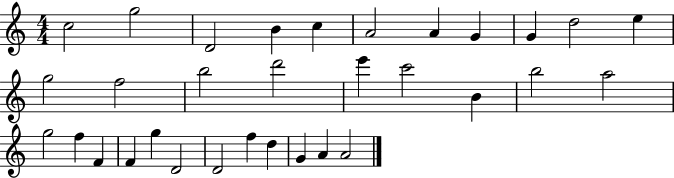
C5/h G5/h D4/h B4/q C5/q A4/h A4/q G4/q G4/q D5/h E5/q G5/h F5/h B5/h D6/h E6/q C6/h B4/q B5/h A5/h G5/h F5/q F4/q F4/q G5/q D4/h D4/h F5/q D5/q G4/q A4/q A4/h